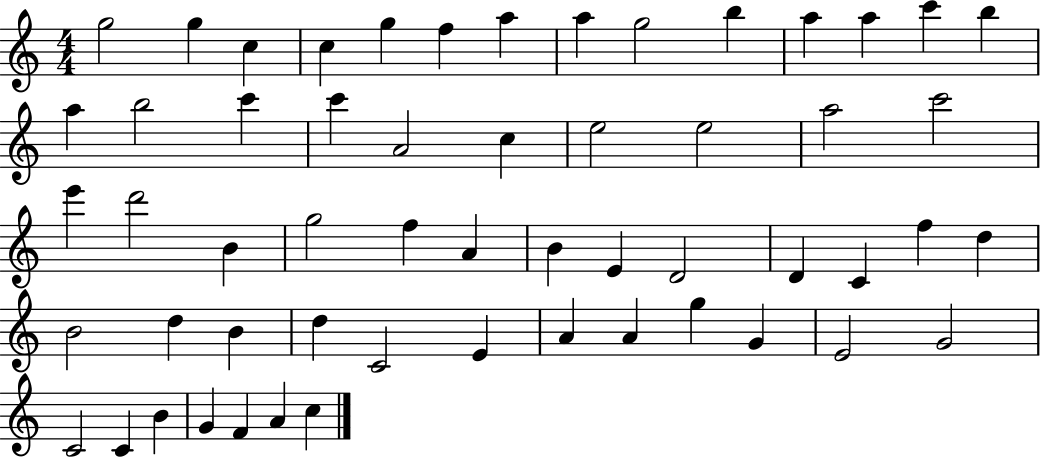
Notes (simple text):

G5/h G5/q C5/q C5/q G5/q F5/q A5/q A5/q G5/h B5/q A5/q A5/q C6/q B5/q A5/q B5/h C6/q C6/q A4/h C5/q E5/h E5/h A5/h C6/h E6/q D6/h B4/q G5/h F5/q A4/q B4/q E4/q D4/h D4/q C4/q F5/q D5/q B4/h D5/q B4/q D5/q C4/h E4/q A4/q A4/q G5/q G4/q E4/h G4/h C4/h C4/q B4/q G4/q F4/q A4/q C5/q